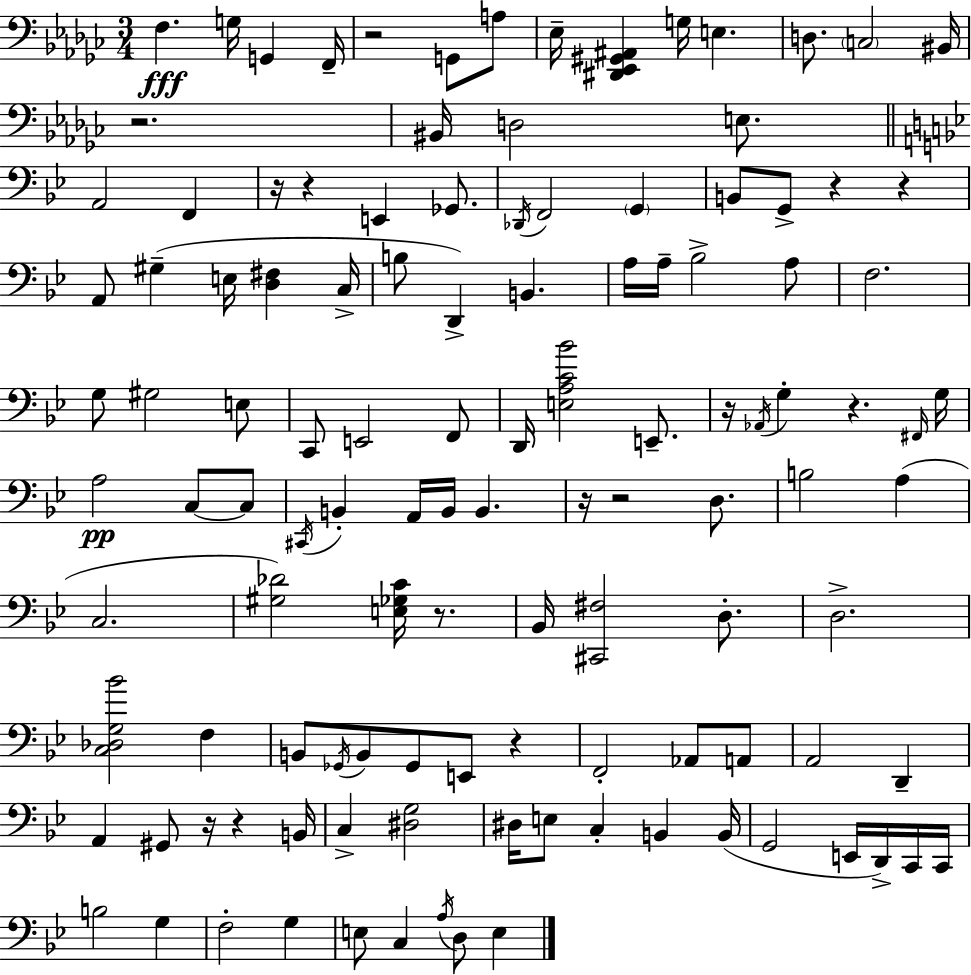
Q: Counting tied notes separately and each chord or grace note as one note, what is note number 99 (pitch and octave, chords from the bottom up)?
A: F3